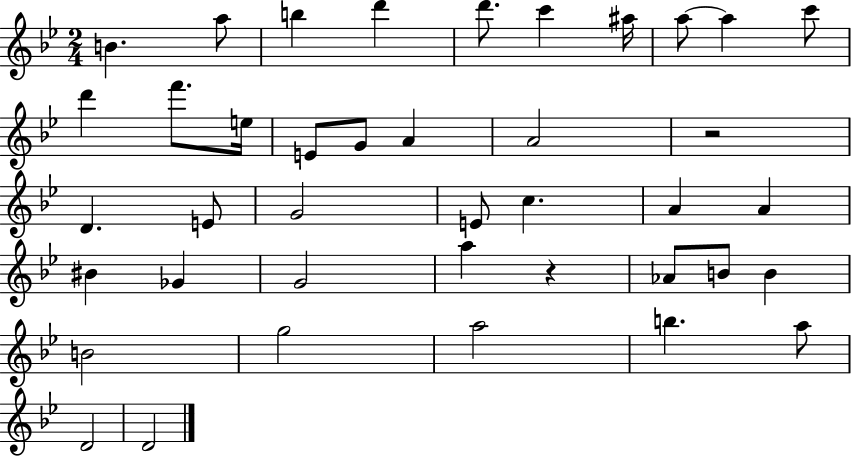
{
  \clef treble
  \numericTimeSignature
  \time 2/4
  \key bes \major
  b'4. a''8 | b''4 d'''4 | d'''8. c'''4 ais''16 | a''8~ a''4 c'''8 | \break d'''4 f'''8. e''16 | e'8 g'8 a'4 | a'2 | r2 | \break d'4. e'8 | g'2 | e'8 c''4. | a'4 a'4 | \break bis'4 ges'4 | g'2 | a''4 r4 | aes'8 b'8 b'4 | \break b'2 | g''2 | a''2 | b''4. a''8 | \break d'2 | d'2 | \bar "|."
}